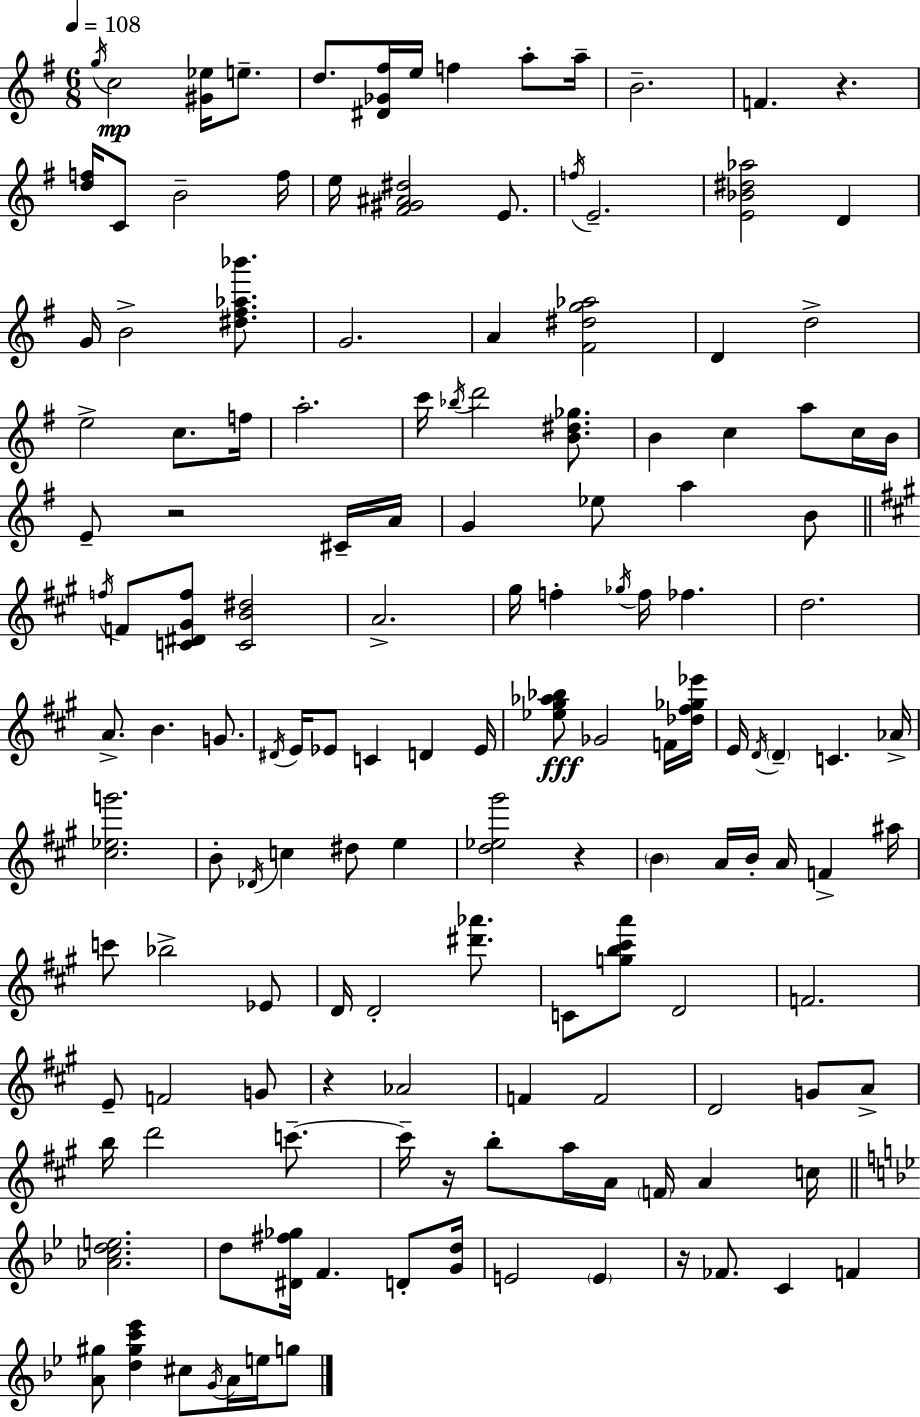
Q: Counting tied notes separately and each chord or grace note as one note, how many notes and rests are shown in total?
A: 146